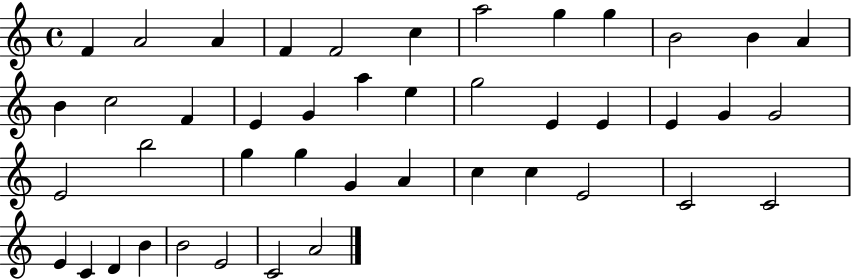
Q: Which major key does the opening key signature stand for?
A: C major